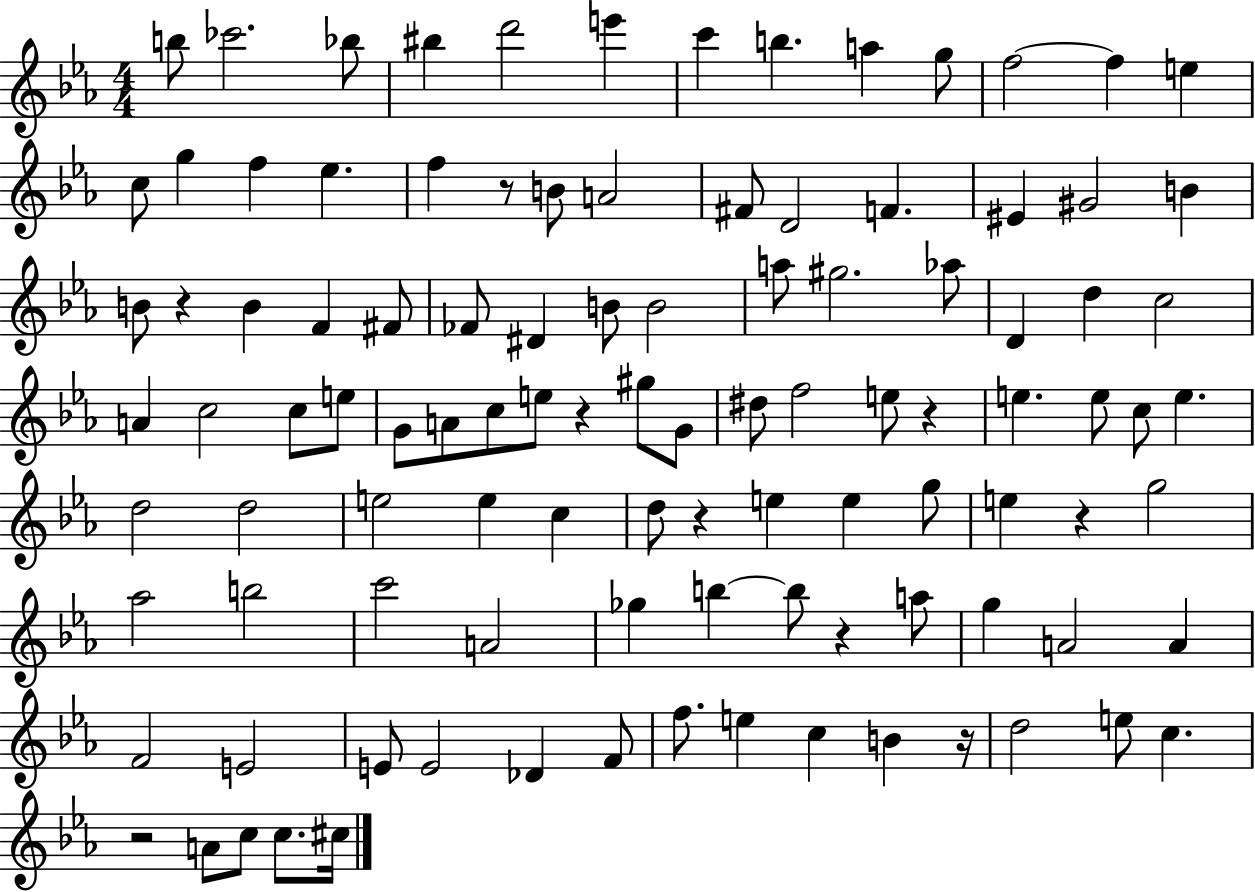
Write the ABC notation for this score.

X:1
T:
M:4/4
L:1/8
K:Eb
=b _c'6 _b | ^b2 d'4 =e'2 | c'2 =b3 =a2 g | f4- f2 =e2 |
c g2 f2 e3 | f2 z =B =A4 | ^F D4 =F3 | ^E2 ^G4 =B2 |
=B z2 =B2 F2 ^F | _F ^D2 =B =B4 | =a ^g6 _a | D2 d2 c4 |
=A2 c4 c =e | G =A c =e z2 ^g =G | ^d f4 =e z2 | =e3 =e c =e3 |
d4 d4 | =e4 =e2 c2 | d z2 =e2 =e2 g | =e2 z2 g4 |
a4 =b4 | c'4 =A4 | _g2 =b2- =b z2 =a | g2 =A4 =A2 |
F4 =E4 | =E =E4 _D2 F | f3/2 =e2 c2 =B2 z/2 | d4 =e c3 |
z4 =A c c3/2 ^c/2 |]